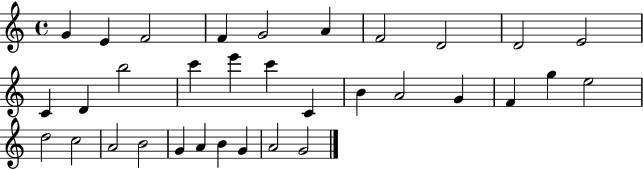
{
  \clef treble
  \time 4/4
  \defaultTimeSignature
  \key c \major
  g'4 e'4 f'2 | f'4 g'2 a'4 | f'2 d'2 | d'2 e'2 | \break c'4 d'4 b''2 | c'''4 e'''4 c'''4 c'4 | b'4 a'2 g'4 | f'4 g''4 e''2 | \break d''2 c''2 | a'2 b'2 | g'4 a'4 b'4 g'4 | a'2 g'2 | \break \bar "|."
}